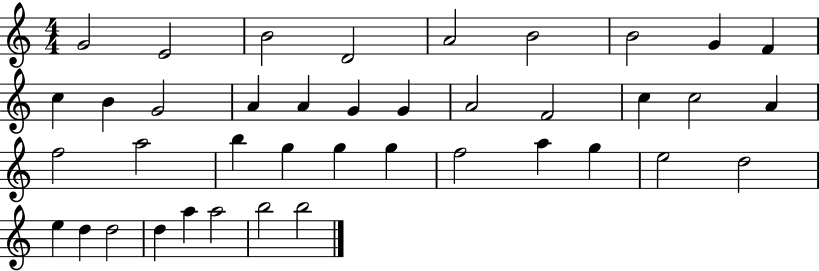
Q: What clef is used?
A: treble